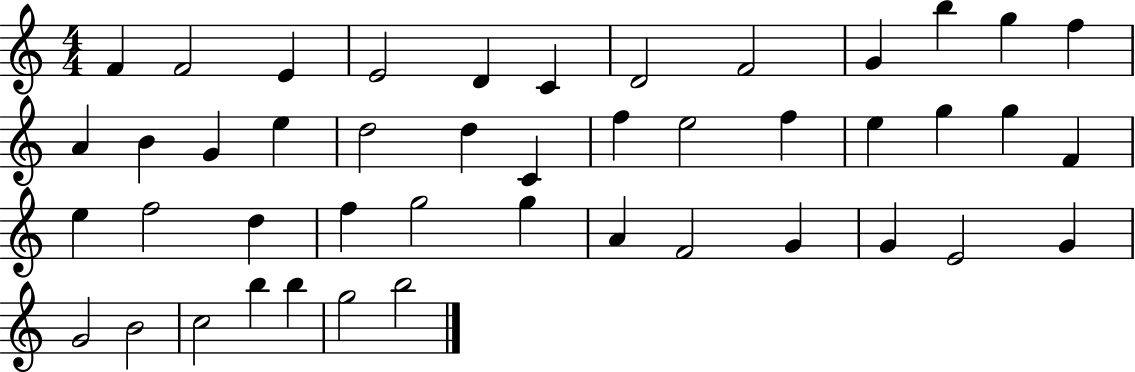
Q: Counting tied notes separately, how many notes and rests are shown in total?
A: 45